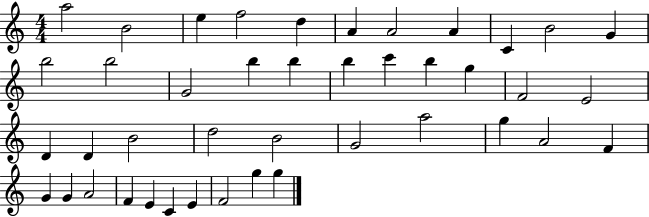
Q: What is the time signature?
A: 4/4